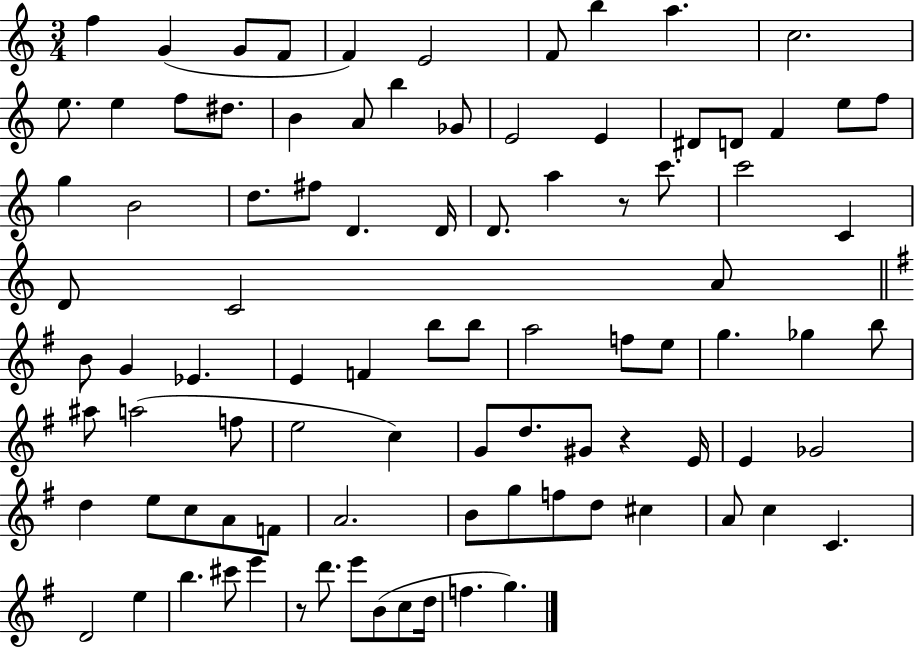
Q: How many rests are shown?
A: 3